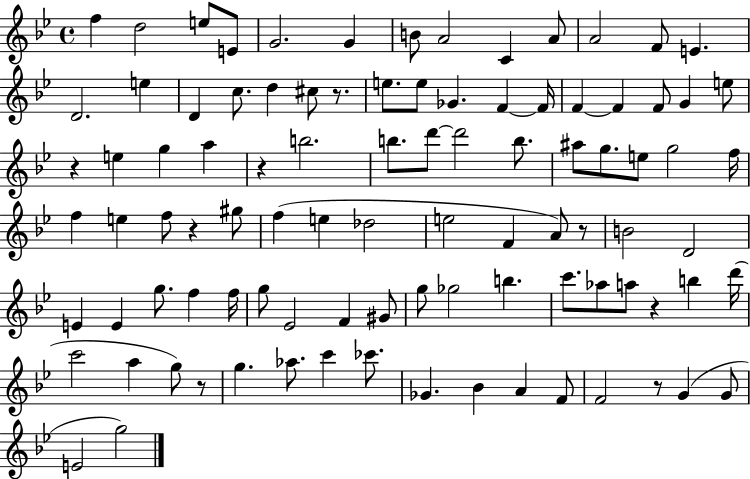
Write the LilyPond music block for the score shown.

{
  \clef treble
  \time 4/4
  \defaultTimeSignature
  \key bes \major
  f''4 d''2 e''8 e'8 | g'2. g'4 | b'8 a'2 c'4 a'8 | a'2 f'8 e'4. | \break d'2. e''4 | d'4 c''8. d''4 cis''8 r8. | e''8. e''8 ges'4. f'4~ f'16 | f'4~ f'4 f'8 g'4 e''8 | \break r4 e''4 g''4 a''4 | r4 b''2. | b''8. d'''8~ d'''2 b''8. | ais''8 g''8. e''8 g''2 f''16 | \break f''4 e''4 f''8 r4 gis''8 | f''4( e''4 des''2 | e''2 f'4 a'8) r8 | b'2 d'2 | \break e'4 e'4 g''8. f''4 f''16 | g''8 ees'2 f'4 gis'8 | g''8 ges''2 b''4. | c'''8. aes''8 a''8 r4 b''4 d'''16( | \break c'''2 a''4 g''8) r8 | g''4. aes''8. c'''4 ces'''8. | ges'4. bes'4 a'4 f'8 | f'2 r8 g'4( g'8 | \break e'2 g''2) | \bar "|."
}